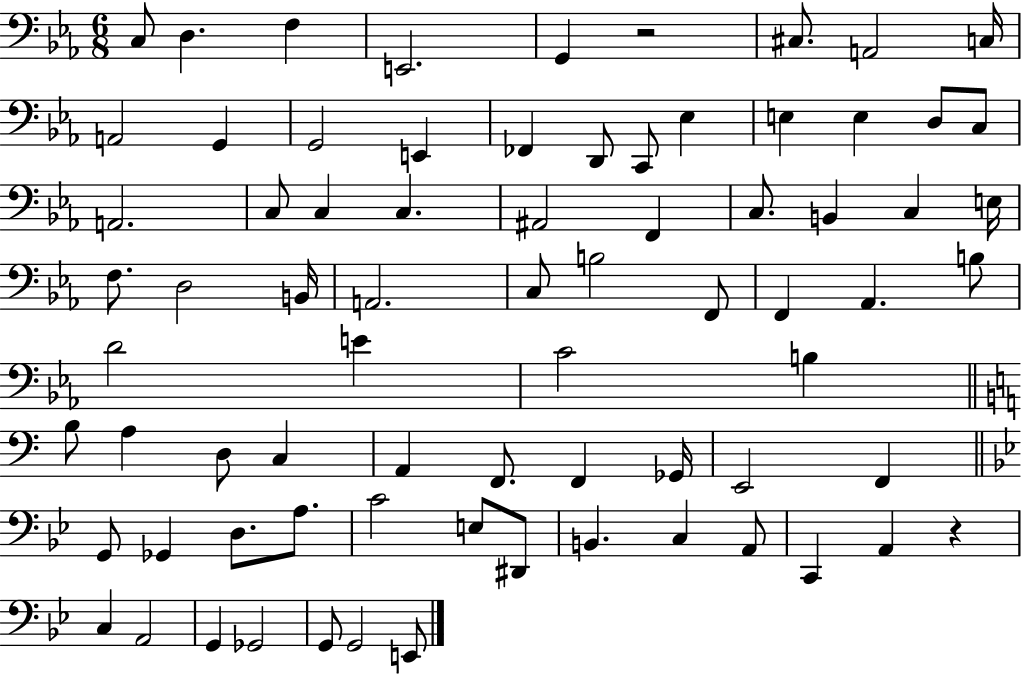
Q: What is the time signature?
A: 6/8